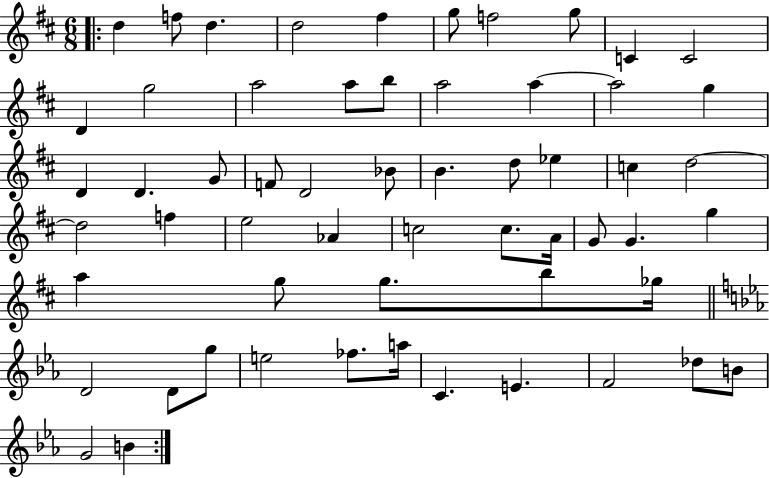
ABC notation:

X:1
T:
M:6/8
L:1/8
K:D
|: d2 =f d3 | d4 f2 | g =f4 g | =C2 =C4 |
D2 g4 | a4 a b | a4 a2- | a4 g2 |
D2 D3 G | =F D4 _B | B3 d _e2 | =c2 d4- |
d4 =f2 | e4 _A2 | =c4 =c3/2 A/2 | G G3 g2 |
a2 g g3/2 b _g/2 ||
K:Eb
D4 D g | =e4 _f3/2 =a/2 | C3 =E3 | F4 _d =B |
G4 =B2 :|